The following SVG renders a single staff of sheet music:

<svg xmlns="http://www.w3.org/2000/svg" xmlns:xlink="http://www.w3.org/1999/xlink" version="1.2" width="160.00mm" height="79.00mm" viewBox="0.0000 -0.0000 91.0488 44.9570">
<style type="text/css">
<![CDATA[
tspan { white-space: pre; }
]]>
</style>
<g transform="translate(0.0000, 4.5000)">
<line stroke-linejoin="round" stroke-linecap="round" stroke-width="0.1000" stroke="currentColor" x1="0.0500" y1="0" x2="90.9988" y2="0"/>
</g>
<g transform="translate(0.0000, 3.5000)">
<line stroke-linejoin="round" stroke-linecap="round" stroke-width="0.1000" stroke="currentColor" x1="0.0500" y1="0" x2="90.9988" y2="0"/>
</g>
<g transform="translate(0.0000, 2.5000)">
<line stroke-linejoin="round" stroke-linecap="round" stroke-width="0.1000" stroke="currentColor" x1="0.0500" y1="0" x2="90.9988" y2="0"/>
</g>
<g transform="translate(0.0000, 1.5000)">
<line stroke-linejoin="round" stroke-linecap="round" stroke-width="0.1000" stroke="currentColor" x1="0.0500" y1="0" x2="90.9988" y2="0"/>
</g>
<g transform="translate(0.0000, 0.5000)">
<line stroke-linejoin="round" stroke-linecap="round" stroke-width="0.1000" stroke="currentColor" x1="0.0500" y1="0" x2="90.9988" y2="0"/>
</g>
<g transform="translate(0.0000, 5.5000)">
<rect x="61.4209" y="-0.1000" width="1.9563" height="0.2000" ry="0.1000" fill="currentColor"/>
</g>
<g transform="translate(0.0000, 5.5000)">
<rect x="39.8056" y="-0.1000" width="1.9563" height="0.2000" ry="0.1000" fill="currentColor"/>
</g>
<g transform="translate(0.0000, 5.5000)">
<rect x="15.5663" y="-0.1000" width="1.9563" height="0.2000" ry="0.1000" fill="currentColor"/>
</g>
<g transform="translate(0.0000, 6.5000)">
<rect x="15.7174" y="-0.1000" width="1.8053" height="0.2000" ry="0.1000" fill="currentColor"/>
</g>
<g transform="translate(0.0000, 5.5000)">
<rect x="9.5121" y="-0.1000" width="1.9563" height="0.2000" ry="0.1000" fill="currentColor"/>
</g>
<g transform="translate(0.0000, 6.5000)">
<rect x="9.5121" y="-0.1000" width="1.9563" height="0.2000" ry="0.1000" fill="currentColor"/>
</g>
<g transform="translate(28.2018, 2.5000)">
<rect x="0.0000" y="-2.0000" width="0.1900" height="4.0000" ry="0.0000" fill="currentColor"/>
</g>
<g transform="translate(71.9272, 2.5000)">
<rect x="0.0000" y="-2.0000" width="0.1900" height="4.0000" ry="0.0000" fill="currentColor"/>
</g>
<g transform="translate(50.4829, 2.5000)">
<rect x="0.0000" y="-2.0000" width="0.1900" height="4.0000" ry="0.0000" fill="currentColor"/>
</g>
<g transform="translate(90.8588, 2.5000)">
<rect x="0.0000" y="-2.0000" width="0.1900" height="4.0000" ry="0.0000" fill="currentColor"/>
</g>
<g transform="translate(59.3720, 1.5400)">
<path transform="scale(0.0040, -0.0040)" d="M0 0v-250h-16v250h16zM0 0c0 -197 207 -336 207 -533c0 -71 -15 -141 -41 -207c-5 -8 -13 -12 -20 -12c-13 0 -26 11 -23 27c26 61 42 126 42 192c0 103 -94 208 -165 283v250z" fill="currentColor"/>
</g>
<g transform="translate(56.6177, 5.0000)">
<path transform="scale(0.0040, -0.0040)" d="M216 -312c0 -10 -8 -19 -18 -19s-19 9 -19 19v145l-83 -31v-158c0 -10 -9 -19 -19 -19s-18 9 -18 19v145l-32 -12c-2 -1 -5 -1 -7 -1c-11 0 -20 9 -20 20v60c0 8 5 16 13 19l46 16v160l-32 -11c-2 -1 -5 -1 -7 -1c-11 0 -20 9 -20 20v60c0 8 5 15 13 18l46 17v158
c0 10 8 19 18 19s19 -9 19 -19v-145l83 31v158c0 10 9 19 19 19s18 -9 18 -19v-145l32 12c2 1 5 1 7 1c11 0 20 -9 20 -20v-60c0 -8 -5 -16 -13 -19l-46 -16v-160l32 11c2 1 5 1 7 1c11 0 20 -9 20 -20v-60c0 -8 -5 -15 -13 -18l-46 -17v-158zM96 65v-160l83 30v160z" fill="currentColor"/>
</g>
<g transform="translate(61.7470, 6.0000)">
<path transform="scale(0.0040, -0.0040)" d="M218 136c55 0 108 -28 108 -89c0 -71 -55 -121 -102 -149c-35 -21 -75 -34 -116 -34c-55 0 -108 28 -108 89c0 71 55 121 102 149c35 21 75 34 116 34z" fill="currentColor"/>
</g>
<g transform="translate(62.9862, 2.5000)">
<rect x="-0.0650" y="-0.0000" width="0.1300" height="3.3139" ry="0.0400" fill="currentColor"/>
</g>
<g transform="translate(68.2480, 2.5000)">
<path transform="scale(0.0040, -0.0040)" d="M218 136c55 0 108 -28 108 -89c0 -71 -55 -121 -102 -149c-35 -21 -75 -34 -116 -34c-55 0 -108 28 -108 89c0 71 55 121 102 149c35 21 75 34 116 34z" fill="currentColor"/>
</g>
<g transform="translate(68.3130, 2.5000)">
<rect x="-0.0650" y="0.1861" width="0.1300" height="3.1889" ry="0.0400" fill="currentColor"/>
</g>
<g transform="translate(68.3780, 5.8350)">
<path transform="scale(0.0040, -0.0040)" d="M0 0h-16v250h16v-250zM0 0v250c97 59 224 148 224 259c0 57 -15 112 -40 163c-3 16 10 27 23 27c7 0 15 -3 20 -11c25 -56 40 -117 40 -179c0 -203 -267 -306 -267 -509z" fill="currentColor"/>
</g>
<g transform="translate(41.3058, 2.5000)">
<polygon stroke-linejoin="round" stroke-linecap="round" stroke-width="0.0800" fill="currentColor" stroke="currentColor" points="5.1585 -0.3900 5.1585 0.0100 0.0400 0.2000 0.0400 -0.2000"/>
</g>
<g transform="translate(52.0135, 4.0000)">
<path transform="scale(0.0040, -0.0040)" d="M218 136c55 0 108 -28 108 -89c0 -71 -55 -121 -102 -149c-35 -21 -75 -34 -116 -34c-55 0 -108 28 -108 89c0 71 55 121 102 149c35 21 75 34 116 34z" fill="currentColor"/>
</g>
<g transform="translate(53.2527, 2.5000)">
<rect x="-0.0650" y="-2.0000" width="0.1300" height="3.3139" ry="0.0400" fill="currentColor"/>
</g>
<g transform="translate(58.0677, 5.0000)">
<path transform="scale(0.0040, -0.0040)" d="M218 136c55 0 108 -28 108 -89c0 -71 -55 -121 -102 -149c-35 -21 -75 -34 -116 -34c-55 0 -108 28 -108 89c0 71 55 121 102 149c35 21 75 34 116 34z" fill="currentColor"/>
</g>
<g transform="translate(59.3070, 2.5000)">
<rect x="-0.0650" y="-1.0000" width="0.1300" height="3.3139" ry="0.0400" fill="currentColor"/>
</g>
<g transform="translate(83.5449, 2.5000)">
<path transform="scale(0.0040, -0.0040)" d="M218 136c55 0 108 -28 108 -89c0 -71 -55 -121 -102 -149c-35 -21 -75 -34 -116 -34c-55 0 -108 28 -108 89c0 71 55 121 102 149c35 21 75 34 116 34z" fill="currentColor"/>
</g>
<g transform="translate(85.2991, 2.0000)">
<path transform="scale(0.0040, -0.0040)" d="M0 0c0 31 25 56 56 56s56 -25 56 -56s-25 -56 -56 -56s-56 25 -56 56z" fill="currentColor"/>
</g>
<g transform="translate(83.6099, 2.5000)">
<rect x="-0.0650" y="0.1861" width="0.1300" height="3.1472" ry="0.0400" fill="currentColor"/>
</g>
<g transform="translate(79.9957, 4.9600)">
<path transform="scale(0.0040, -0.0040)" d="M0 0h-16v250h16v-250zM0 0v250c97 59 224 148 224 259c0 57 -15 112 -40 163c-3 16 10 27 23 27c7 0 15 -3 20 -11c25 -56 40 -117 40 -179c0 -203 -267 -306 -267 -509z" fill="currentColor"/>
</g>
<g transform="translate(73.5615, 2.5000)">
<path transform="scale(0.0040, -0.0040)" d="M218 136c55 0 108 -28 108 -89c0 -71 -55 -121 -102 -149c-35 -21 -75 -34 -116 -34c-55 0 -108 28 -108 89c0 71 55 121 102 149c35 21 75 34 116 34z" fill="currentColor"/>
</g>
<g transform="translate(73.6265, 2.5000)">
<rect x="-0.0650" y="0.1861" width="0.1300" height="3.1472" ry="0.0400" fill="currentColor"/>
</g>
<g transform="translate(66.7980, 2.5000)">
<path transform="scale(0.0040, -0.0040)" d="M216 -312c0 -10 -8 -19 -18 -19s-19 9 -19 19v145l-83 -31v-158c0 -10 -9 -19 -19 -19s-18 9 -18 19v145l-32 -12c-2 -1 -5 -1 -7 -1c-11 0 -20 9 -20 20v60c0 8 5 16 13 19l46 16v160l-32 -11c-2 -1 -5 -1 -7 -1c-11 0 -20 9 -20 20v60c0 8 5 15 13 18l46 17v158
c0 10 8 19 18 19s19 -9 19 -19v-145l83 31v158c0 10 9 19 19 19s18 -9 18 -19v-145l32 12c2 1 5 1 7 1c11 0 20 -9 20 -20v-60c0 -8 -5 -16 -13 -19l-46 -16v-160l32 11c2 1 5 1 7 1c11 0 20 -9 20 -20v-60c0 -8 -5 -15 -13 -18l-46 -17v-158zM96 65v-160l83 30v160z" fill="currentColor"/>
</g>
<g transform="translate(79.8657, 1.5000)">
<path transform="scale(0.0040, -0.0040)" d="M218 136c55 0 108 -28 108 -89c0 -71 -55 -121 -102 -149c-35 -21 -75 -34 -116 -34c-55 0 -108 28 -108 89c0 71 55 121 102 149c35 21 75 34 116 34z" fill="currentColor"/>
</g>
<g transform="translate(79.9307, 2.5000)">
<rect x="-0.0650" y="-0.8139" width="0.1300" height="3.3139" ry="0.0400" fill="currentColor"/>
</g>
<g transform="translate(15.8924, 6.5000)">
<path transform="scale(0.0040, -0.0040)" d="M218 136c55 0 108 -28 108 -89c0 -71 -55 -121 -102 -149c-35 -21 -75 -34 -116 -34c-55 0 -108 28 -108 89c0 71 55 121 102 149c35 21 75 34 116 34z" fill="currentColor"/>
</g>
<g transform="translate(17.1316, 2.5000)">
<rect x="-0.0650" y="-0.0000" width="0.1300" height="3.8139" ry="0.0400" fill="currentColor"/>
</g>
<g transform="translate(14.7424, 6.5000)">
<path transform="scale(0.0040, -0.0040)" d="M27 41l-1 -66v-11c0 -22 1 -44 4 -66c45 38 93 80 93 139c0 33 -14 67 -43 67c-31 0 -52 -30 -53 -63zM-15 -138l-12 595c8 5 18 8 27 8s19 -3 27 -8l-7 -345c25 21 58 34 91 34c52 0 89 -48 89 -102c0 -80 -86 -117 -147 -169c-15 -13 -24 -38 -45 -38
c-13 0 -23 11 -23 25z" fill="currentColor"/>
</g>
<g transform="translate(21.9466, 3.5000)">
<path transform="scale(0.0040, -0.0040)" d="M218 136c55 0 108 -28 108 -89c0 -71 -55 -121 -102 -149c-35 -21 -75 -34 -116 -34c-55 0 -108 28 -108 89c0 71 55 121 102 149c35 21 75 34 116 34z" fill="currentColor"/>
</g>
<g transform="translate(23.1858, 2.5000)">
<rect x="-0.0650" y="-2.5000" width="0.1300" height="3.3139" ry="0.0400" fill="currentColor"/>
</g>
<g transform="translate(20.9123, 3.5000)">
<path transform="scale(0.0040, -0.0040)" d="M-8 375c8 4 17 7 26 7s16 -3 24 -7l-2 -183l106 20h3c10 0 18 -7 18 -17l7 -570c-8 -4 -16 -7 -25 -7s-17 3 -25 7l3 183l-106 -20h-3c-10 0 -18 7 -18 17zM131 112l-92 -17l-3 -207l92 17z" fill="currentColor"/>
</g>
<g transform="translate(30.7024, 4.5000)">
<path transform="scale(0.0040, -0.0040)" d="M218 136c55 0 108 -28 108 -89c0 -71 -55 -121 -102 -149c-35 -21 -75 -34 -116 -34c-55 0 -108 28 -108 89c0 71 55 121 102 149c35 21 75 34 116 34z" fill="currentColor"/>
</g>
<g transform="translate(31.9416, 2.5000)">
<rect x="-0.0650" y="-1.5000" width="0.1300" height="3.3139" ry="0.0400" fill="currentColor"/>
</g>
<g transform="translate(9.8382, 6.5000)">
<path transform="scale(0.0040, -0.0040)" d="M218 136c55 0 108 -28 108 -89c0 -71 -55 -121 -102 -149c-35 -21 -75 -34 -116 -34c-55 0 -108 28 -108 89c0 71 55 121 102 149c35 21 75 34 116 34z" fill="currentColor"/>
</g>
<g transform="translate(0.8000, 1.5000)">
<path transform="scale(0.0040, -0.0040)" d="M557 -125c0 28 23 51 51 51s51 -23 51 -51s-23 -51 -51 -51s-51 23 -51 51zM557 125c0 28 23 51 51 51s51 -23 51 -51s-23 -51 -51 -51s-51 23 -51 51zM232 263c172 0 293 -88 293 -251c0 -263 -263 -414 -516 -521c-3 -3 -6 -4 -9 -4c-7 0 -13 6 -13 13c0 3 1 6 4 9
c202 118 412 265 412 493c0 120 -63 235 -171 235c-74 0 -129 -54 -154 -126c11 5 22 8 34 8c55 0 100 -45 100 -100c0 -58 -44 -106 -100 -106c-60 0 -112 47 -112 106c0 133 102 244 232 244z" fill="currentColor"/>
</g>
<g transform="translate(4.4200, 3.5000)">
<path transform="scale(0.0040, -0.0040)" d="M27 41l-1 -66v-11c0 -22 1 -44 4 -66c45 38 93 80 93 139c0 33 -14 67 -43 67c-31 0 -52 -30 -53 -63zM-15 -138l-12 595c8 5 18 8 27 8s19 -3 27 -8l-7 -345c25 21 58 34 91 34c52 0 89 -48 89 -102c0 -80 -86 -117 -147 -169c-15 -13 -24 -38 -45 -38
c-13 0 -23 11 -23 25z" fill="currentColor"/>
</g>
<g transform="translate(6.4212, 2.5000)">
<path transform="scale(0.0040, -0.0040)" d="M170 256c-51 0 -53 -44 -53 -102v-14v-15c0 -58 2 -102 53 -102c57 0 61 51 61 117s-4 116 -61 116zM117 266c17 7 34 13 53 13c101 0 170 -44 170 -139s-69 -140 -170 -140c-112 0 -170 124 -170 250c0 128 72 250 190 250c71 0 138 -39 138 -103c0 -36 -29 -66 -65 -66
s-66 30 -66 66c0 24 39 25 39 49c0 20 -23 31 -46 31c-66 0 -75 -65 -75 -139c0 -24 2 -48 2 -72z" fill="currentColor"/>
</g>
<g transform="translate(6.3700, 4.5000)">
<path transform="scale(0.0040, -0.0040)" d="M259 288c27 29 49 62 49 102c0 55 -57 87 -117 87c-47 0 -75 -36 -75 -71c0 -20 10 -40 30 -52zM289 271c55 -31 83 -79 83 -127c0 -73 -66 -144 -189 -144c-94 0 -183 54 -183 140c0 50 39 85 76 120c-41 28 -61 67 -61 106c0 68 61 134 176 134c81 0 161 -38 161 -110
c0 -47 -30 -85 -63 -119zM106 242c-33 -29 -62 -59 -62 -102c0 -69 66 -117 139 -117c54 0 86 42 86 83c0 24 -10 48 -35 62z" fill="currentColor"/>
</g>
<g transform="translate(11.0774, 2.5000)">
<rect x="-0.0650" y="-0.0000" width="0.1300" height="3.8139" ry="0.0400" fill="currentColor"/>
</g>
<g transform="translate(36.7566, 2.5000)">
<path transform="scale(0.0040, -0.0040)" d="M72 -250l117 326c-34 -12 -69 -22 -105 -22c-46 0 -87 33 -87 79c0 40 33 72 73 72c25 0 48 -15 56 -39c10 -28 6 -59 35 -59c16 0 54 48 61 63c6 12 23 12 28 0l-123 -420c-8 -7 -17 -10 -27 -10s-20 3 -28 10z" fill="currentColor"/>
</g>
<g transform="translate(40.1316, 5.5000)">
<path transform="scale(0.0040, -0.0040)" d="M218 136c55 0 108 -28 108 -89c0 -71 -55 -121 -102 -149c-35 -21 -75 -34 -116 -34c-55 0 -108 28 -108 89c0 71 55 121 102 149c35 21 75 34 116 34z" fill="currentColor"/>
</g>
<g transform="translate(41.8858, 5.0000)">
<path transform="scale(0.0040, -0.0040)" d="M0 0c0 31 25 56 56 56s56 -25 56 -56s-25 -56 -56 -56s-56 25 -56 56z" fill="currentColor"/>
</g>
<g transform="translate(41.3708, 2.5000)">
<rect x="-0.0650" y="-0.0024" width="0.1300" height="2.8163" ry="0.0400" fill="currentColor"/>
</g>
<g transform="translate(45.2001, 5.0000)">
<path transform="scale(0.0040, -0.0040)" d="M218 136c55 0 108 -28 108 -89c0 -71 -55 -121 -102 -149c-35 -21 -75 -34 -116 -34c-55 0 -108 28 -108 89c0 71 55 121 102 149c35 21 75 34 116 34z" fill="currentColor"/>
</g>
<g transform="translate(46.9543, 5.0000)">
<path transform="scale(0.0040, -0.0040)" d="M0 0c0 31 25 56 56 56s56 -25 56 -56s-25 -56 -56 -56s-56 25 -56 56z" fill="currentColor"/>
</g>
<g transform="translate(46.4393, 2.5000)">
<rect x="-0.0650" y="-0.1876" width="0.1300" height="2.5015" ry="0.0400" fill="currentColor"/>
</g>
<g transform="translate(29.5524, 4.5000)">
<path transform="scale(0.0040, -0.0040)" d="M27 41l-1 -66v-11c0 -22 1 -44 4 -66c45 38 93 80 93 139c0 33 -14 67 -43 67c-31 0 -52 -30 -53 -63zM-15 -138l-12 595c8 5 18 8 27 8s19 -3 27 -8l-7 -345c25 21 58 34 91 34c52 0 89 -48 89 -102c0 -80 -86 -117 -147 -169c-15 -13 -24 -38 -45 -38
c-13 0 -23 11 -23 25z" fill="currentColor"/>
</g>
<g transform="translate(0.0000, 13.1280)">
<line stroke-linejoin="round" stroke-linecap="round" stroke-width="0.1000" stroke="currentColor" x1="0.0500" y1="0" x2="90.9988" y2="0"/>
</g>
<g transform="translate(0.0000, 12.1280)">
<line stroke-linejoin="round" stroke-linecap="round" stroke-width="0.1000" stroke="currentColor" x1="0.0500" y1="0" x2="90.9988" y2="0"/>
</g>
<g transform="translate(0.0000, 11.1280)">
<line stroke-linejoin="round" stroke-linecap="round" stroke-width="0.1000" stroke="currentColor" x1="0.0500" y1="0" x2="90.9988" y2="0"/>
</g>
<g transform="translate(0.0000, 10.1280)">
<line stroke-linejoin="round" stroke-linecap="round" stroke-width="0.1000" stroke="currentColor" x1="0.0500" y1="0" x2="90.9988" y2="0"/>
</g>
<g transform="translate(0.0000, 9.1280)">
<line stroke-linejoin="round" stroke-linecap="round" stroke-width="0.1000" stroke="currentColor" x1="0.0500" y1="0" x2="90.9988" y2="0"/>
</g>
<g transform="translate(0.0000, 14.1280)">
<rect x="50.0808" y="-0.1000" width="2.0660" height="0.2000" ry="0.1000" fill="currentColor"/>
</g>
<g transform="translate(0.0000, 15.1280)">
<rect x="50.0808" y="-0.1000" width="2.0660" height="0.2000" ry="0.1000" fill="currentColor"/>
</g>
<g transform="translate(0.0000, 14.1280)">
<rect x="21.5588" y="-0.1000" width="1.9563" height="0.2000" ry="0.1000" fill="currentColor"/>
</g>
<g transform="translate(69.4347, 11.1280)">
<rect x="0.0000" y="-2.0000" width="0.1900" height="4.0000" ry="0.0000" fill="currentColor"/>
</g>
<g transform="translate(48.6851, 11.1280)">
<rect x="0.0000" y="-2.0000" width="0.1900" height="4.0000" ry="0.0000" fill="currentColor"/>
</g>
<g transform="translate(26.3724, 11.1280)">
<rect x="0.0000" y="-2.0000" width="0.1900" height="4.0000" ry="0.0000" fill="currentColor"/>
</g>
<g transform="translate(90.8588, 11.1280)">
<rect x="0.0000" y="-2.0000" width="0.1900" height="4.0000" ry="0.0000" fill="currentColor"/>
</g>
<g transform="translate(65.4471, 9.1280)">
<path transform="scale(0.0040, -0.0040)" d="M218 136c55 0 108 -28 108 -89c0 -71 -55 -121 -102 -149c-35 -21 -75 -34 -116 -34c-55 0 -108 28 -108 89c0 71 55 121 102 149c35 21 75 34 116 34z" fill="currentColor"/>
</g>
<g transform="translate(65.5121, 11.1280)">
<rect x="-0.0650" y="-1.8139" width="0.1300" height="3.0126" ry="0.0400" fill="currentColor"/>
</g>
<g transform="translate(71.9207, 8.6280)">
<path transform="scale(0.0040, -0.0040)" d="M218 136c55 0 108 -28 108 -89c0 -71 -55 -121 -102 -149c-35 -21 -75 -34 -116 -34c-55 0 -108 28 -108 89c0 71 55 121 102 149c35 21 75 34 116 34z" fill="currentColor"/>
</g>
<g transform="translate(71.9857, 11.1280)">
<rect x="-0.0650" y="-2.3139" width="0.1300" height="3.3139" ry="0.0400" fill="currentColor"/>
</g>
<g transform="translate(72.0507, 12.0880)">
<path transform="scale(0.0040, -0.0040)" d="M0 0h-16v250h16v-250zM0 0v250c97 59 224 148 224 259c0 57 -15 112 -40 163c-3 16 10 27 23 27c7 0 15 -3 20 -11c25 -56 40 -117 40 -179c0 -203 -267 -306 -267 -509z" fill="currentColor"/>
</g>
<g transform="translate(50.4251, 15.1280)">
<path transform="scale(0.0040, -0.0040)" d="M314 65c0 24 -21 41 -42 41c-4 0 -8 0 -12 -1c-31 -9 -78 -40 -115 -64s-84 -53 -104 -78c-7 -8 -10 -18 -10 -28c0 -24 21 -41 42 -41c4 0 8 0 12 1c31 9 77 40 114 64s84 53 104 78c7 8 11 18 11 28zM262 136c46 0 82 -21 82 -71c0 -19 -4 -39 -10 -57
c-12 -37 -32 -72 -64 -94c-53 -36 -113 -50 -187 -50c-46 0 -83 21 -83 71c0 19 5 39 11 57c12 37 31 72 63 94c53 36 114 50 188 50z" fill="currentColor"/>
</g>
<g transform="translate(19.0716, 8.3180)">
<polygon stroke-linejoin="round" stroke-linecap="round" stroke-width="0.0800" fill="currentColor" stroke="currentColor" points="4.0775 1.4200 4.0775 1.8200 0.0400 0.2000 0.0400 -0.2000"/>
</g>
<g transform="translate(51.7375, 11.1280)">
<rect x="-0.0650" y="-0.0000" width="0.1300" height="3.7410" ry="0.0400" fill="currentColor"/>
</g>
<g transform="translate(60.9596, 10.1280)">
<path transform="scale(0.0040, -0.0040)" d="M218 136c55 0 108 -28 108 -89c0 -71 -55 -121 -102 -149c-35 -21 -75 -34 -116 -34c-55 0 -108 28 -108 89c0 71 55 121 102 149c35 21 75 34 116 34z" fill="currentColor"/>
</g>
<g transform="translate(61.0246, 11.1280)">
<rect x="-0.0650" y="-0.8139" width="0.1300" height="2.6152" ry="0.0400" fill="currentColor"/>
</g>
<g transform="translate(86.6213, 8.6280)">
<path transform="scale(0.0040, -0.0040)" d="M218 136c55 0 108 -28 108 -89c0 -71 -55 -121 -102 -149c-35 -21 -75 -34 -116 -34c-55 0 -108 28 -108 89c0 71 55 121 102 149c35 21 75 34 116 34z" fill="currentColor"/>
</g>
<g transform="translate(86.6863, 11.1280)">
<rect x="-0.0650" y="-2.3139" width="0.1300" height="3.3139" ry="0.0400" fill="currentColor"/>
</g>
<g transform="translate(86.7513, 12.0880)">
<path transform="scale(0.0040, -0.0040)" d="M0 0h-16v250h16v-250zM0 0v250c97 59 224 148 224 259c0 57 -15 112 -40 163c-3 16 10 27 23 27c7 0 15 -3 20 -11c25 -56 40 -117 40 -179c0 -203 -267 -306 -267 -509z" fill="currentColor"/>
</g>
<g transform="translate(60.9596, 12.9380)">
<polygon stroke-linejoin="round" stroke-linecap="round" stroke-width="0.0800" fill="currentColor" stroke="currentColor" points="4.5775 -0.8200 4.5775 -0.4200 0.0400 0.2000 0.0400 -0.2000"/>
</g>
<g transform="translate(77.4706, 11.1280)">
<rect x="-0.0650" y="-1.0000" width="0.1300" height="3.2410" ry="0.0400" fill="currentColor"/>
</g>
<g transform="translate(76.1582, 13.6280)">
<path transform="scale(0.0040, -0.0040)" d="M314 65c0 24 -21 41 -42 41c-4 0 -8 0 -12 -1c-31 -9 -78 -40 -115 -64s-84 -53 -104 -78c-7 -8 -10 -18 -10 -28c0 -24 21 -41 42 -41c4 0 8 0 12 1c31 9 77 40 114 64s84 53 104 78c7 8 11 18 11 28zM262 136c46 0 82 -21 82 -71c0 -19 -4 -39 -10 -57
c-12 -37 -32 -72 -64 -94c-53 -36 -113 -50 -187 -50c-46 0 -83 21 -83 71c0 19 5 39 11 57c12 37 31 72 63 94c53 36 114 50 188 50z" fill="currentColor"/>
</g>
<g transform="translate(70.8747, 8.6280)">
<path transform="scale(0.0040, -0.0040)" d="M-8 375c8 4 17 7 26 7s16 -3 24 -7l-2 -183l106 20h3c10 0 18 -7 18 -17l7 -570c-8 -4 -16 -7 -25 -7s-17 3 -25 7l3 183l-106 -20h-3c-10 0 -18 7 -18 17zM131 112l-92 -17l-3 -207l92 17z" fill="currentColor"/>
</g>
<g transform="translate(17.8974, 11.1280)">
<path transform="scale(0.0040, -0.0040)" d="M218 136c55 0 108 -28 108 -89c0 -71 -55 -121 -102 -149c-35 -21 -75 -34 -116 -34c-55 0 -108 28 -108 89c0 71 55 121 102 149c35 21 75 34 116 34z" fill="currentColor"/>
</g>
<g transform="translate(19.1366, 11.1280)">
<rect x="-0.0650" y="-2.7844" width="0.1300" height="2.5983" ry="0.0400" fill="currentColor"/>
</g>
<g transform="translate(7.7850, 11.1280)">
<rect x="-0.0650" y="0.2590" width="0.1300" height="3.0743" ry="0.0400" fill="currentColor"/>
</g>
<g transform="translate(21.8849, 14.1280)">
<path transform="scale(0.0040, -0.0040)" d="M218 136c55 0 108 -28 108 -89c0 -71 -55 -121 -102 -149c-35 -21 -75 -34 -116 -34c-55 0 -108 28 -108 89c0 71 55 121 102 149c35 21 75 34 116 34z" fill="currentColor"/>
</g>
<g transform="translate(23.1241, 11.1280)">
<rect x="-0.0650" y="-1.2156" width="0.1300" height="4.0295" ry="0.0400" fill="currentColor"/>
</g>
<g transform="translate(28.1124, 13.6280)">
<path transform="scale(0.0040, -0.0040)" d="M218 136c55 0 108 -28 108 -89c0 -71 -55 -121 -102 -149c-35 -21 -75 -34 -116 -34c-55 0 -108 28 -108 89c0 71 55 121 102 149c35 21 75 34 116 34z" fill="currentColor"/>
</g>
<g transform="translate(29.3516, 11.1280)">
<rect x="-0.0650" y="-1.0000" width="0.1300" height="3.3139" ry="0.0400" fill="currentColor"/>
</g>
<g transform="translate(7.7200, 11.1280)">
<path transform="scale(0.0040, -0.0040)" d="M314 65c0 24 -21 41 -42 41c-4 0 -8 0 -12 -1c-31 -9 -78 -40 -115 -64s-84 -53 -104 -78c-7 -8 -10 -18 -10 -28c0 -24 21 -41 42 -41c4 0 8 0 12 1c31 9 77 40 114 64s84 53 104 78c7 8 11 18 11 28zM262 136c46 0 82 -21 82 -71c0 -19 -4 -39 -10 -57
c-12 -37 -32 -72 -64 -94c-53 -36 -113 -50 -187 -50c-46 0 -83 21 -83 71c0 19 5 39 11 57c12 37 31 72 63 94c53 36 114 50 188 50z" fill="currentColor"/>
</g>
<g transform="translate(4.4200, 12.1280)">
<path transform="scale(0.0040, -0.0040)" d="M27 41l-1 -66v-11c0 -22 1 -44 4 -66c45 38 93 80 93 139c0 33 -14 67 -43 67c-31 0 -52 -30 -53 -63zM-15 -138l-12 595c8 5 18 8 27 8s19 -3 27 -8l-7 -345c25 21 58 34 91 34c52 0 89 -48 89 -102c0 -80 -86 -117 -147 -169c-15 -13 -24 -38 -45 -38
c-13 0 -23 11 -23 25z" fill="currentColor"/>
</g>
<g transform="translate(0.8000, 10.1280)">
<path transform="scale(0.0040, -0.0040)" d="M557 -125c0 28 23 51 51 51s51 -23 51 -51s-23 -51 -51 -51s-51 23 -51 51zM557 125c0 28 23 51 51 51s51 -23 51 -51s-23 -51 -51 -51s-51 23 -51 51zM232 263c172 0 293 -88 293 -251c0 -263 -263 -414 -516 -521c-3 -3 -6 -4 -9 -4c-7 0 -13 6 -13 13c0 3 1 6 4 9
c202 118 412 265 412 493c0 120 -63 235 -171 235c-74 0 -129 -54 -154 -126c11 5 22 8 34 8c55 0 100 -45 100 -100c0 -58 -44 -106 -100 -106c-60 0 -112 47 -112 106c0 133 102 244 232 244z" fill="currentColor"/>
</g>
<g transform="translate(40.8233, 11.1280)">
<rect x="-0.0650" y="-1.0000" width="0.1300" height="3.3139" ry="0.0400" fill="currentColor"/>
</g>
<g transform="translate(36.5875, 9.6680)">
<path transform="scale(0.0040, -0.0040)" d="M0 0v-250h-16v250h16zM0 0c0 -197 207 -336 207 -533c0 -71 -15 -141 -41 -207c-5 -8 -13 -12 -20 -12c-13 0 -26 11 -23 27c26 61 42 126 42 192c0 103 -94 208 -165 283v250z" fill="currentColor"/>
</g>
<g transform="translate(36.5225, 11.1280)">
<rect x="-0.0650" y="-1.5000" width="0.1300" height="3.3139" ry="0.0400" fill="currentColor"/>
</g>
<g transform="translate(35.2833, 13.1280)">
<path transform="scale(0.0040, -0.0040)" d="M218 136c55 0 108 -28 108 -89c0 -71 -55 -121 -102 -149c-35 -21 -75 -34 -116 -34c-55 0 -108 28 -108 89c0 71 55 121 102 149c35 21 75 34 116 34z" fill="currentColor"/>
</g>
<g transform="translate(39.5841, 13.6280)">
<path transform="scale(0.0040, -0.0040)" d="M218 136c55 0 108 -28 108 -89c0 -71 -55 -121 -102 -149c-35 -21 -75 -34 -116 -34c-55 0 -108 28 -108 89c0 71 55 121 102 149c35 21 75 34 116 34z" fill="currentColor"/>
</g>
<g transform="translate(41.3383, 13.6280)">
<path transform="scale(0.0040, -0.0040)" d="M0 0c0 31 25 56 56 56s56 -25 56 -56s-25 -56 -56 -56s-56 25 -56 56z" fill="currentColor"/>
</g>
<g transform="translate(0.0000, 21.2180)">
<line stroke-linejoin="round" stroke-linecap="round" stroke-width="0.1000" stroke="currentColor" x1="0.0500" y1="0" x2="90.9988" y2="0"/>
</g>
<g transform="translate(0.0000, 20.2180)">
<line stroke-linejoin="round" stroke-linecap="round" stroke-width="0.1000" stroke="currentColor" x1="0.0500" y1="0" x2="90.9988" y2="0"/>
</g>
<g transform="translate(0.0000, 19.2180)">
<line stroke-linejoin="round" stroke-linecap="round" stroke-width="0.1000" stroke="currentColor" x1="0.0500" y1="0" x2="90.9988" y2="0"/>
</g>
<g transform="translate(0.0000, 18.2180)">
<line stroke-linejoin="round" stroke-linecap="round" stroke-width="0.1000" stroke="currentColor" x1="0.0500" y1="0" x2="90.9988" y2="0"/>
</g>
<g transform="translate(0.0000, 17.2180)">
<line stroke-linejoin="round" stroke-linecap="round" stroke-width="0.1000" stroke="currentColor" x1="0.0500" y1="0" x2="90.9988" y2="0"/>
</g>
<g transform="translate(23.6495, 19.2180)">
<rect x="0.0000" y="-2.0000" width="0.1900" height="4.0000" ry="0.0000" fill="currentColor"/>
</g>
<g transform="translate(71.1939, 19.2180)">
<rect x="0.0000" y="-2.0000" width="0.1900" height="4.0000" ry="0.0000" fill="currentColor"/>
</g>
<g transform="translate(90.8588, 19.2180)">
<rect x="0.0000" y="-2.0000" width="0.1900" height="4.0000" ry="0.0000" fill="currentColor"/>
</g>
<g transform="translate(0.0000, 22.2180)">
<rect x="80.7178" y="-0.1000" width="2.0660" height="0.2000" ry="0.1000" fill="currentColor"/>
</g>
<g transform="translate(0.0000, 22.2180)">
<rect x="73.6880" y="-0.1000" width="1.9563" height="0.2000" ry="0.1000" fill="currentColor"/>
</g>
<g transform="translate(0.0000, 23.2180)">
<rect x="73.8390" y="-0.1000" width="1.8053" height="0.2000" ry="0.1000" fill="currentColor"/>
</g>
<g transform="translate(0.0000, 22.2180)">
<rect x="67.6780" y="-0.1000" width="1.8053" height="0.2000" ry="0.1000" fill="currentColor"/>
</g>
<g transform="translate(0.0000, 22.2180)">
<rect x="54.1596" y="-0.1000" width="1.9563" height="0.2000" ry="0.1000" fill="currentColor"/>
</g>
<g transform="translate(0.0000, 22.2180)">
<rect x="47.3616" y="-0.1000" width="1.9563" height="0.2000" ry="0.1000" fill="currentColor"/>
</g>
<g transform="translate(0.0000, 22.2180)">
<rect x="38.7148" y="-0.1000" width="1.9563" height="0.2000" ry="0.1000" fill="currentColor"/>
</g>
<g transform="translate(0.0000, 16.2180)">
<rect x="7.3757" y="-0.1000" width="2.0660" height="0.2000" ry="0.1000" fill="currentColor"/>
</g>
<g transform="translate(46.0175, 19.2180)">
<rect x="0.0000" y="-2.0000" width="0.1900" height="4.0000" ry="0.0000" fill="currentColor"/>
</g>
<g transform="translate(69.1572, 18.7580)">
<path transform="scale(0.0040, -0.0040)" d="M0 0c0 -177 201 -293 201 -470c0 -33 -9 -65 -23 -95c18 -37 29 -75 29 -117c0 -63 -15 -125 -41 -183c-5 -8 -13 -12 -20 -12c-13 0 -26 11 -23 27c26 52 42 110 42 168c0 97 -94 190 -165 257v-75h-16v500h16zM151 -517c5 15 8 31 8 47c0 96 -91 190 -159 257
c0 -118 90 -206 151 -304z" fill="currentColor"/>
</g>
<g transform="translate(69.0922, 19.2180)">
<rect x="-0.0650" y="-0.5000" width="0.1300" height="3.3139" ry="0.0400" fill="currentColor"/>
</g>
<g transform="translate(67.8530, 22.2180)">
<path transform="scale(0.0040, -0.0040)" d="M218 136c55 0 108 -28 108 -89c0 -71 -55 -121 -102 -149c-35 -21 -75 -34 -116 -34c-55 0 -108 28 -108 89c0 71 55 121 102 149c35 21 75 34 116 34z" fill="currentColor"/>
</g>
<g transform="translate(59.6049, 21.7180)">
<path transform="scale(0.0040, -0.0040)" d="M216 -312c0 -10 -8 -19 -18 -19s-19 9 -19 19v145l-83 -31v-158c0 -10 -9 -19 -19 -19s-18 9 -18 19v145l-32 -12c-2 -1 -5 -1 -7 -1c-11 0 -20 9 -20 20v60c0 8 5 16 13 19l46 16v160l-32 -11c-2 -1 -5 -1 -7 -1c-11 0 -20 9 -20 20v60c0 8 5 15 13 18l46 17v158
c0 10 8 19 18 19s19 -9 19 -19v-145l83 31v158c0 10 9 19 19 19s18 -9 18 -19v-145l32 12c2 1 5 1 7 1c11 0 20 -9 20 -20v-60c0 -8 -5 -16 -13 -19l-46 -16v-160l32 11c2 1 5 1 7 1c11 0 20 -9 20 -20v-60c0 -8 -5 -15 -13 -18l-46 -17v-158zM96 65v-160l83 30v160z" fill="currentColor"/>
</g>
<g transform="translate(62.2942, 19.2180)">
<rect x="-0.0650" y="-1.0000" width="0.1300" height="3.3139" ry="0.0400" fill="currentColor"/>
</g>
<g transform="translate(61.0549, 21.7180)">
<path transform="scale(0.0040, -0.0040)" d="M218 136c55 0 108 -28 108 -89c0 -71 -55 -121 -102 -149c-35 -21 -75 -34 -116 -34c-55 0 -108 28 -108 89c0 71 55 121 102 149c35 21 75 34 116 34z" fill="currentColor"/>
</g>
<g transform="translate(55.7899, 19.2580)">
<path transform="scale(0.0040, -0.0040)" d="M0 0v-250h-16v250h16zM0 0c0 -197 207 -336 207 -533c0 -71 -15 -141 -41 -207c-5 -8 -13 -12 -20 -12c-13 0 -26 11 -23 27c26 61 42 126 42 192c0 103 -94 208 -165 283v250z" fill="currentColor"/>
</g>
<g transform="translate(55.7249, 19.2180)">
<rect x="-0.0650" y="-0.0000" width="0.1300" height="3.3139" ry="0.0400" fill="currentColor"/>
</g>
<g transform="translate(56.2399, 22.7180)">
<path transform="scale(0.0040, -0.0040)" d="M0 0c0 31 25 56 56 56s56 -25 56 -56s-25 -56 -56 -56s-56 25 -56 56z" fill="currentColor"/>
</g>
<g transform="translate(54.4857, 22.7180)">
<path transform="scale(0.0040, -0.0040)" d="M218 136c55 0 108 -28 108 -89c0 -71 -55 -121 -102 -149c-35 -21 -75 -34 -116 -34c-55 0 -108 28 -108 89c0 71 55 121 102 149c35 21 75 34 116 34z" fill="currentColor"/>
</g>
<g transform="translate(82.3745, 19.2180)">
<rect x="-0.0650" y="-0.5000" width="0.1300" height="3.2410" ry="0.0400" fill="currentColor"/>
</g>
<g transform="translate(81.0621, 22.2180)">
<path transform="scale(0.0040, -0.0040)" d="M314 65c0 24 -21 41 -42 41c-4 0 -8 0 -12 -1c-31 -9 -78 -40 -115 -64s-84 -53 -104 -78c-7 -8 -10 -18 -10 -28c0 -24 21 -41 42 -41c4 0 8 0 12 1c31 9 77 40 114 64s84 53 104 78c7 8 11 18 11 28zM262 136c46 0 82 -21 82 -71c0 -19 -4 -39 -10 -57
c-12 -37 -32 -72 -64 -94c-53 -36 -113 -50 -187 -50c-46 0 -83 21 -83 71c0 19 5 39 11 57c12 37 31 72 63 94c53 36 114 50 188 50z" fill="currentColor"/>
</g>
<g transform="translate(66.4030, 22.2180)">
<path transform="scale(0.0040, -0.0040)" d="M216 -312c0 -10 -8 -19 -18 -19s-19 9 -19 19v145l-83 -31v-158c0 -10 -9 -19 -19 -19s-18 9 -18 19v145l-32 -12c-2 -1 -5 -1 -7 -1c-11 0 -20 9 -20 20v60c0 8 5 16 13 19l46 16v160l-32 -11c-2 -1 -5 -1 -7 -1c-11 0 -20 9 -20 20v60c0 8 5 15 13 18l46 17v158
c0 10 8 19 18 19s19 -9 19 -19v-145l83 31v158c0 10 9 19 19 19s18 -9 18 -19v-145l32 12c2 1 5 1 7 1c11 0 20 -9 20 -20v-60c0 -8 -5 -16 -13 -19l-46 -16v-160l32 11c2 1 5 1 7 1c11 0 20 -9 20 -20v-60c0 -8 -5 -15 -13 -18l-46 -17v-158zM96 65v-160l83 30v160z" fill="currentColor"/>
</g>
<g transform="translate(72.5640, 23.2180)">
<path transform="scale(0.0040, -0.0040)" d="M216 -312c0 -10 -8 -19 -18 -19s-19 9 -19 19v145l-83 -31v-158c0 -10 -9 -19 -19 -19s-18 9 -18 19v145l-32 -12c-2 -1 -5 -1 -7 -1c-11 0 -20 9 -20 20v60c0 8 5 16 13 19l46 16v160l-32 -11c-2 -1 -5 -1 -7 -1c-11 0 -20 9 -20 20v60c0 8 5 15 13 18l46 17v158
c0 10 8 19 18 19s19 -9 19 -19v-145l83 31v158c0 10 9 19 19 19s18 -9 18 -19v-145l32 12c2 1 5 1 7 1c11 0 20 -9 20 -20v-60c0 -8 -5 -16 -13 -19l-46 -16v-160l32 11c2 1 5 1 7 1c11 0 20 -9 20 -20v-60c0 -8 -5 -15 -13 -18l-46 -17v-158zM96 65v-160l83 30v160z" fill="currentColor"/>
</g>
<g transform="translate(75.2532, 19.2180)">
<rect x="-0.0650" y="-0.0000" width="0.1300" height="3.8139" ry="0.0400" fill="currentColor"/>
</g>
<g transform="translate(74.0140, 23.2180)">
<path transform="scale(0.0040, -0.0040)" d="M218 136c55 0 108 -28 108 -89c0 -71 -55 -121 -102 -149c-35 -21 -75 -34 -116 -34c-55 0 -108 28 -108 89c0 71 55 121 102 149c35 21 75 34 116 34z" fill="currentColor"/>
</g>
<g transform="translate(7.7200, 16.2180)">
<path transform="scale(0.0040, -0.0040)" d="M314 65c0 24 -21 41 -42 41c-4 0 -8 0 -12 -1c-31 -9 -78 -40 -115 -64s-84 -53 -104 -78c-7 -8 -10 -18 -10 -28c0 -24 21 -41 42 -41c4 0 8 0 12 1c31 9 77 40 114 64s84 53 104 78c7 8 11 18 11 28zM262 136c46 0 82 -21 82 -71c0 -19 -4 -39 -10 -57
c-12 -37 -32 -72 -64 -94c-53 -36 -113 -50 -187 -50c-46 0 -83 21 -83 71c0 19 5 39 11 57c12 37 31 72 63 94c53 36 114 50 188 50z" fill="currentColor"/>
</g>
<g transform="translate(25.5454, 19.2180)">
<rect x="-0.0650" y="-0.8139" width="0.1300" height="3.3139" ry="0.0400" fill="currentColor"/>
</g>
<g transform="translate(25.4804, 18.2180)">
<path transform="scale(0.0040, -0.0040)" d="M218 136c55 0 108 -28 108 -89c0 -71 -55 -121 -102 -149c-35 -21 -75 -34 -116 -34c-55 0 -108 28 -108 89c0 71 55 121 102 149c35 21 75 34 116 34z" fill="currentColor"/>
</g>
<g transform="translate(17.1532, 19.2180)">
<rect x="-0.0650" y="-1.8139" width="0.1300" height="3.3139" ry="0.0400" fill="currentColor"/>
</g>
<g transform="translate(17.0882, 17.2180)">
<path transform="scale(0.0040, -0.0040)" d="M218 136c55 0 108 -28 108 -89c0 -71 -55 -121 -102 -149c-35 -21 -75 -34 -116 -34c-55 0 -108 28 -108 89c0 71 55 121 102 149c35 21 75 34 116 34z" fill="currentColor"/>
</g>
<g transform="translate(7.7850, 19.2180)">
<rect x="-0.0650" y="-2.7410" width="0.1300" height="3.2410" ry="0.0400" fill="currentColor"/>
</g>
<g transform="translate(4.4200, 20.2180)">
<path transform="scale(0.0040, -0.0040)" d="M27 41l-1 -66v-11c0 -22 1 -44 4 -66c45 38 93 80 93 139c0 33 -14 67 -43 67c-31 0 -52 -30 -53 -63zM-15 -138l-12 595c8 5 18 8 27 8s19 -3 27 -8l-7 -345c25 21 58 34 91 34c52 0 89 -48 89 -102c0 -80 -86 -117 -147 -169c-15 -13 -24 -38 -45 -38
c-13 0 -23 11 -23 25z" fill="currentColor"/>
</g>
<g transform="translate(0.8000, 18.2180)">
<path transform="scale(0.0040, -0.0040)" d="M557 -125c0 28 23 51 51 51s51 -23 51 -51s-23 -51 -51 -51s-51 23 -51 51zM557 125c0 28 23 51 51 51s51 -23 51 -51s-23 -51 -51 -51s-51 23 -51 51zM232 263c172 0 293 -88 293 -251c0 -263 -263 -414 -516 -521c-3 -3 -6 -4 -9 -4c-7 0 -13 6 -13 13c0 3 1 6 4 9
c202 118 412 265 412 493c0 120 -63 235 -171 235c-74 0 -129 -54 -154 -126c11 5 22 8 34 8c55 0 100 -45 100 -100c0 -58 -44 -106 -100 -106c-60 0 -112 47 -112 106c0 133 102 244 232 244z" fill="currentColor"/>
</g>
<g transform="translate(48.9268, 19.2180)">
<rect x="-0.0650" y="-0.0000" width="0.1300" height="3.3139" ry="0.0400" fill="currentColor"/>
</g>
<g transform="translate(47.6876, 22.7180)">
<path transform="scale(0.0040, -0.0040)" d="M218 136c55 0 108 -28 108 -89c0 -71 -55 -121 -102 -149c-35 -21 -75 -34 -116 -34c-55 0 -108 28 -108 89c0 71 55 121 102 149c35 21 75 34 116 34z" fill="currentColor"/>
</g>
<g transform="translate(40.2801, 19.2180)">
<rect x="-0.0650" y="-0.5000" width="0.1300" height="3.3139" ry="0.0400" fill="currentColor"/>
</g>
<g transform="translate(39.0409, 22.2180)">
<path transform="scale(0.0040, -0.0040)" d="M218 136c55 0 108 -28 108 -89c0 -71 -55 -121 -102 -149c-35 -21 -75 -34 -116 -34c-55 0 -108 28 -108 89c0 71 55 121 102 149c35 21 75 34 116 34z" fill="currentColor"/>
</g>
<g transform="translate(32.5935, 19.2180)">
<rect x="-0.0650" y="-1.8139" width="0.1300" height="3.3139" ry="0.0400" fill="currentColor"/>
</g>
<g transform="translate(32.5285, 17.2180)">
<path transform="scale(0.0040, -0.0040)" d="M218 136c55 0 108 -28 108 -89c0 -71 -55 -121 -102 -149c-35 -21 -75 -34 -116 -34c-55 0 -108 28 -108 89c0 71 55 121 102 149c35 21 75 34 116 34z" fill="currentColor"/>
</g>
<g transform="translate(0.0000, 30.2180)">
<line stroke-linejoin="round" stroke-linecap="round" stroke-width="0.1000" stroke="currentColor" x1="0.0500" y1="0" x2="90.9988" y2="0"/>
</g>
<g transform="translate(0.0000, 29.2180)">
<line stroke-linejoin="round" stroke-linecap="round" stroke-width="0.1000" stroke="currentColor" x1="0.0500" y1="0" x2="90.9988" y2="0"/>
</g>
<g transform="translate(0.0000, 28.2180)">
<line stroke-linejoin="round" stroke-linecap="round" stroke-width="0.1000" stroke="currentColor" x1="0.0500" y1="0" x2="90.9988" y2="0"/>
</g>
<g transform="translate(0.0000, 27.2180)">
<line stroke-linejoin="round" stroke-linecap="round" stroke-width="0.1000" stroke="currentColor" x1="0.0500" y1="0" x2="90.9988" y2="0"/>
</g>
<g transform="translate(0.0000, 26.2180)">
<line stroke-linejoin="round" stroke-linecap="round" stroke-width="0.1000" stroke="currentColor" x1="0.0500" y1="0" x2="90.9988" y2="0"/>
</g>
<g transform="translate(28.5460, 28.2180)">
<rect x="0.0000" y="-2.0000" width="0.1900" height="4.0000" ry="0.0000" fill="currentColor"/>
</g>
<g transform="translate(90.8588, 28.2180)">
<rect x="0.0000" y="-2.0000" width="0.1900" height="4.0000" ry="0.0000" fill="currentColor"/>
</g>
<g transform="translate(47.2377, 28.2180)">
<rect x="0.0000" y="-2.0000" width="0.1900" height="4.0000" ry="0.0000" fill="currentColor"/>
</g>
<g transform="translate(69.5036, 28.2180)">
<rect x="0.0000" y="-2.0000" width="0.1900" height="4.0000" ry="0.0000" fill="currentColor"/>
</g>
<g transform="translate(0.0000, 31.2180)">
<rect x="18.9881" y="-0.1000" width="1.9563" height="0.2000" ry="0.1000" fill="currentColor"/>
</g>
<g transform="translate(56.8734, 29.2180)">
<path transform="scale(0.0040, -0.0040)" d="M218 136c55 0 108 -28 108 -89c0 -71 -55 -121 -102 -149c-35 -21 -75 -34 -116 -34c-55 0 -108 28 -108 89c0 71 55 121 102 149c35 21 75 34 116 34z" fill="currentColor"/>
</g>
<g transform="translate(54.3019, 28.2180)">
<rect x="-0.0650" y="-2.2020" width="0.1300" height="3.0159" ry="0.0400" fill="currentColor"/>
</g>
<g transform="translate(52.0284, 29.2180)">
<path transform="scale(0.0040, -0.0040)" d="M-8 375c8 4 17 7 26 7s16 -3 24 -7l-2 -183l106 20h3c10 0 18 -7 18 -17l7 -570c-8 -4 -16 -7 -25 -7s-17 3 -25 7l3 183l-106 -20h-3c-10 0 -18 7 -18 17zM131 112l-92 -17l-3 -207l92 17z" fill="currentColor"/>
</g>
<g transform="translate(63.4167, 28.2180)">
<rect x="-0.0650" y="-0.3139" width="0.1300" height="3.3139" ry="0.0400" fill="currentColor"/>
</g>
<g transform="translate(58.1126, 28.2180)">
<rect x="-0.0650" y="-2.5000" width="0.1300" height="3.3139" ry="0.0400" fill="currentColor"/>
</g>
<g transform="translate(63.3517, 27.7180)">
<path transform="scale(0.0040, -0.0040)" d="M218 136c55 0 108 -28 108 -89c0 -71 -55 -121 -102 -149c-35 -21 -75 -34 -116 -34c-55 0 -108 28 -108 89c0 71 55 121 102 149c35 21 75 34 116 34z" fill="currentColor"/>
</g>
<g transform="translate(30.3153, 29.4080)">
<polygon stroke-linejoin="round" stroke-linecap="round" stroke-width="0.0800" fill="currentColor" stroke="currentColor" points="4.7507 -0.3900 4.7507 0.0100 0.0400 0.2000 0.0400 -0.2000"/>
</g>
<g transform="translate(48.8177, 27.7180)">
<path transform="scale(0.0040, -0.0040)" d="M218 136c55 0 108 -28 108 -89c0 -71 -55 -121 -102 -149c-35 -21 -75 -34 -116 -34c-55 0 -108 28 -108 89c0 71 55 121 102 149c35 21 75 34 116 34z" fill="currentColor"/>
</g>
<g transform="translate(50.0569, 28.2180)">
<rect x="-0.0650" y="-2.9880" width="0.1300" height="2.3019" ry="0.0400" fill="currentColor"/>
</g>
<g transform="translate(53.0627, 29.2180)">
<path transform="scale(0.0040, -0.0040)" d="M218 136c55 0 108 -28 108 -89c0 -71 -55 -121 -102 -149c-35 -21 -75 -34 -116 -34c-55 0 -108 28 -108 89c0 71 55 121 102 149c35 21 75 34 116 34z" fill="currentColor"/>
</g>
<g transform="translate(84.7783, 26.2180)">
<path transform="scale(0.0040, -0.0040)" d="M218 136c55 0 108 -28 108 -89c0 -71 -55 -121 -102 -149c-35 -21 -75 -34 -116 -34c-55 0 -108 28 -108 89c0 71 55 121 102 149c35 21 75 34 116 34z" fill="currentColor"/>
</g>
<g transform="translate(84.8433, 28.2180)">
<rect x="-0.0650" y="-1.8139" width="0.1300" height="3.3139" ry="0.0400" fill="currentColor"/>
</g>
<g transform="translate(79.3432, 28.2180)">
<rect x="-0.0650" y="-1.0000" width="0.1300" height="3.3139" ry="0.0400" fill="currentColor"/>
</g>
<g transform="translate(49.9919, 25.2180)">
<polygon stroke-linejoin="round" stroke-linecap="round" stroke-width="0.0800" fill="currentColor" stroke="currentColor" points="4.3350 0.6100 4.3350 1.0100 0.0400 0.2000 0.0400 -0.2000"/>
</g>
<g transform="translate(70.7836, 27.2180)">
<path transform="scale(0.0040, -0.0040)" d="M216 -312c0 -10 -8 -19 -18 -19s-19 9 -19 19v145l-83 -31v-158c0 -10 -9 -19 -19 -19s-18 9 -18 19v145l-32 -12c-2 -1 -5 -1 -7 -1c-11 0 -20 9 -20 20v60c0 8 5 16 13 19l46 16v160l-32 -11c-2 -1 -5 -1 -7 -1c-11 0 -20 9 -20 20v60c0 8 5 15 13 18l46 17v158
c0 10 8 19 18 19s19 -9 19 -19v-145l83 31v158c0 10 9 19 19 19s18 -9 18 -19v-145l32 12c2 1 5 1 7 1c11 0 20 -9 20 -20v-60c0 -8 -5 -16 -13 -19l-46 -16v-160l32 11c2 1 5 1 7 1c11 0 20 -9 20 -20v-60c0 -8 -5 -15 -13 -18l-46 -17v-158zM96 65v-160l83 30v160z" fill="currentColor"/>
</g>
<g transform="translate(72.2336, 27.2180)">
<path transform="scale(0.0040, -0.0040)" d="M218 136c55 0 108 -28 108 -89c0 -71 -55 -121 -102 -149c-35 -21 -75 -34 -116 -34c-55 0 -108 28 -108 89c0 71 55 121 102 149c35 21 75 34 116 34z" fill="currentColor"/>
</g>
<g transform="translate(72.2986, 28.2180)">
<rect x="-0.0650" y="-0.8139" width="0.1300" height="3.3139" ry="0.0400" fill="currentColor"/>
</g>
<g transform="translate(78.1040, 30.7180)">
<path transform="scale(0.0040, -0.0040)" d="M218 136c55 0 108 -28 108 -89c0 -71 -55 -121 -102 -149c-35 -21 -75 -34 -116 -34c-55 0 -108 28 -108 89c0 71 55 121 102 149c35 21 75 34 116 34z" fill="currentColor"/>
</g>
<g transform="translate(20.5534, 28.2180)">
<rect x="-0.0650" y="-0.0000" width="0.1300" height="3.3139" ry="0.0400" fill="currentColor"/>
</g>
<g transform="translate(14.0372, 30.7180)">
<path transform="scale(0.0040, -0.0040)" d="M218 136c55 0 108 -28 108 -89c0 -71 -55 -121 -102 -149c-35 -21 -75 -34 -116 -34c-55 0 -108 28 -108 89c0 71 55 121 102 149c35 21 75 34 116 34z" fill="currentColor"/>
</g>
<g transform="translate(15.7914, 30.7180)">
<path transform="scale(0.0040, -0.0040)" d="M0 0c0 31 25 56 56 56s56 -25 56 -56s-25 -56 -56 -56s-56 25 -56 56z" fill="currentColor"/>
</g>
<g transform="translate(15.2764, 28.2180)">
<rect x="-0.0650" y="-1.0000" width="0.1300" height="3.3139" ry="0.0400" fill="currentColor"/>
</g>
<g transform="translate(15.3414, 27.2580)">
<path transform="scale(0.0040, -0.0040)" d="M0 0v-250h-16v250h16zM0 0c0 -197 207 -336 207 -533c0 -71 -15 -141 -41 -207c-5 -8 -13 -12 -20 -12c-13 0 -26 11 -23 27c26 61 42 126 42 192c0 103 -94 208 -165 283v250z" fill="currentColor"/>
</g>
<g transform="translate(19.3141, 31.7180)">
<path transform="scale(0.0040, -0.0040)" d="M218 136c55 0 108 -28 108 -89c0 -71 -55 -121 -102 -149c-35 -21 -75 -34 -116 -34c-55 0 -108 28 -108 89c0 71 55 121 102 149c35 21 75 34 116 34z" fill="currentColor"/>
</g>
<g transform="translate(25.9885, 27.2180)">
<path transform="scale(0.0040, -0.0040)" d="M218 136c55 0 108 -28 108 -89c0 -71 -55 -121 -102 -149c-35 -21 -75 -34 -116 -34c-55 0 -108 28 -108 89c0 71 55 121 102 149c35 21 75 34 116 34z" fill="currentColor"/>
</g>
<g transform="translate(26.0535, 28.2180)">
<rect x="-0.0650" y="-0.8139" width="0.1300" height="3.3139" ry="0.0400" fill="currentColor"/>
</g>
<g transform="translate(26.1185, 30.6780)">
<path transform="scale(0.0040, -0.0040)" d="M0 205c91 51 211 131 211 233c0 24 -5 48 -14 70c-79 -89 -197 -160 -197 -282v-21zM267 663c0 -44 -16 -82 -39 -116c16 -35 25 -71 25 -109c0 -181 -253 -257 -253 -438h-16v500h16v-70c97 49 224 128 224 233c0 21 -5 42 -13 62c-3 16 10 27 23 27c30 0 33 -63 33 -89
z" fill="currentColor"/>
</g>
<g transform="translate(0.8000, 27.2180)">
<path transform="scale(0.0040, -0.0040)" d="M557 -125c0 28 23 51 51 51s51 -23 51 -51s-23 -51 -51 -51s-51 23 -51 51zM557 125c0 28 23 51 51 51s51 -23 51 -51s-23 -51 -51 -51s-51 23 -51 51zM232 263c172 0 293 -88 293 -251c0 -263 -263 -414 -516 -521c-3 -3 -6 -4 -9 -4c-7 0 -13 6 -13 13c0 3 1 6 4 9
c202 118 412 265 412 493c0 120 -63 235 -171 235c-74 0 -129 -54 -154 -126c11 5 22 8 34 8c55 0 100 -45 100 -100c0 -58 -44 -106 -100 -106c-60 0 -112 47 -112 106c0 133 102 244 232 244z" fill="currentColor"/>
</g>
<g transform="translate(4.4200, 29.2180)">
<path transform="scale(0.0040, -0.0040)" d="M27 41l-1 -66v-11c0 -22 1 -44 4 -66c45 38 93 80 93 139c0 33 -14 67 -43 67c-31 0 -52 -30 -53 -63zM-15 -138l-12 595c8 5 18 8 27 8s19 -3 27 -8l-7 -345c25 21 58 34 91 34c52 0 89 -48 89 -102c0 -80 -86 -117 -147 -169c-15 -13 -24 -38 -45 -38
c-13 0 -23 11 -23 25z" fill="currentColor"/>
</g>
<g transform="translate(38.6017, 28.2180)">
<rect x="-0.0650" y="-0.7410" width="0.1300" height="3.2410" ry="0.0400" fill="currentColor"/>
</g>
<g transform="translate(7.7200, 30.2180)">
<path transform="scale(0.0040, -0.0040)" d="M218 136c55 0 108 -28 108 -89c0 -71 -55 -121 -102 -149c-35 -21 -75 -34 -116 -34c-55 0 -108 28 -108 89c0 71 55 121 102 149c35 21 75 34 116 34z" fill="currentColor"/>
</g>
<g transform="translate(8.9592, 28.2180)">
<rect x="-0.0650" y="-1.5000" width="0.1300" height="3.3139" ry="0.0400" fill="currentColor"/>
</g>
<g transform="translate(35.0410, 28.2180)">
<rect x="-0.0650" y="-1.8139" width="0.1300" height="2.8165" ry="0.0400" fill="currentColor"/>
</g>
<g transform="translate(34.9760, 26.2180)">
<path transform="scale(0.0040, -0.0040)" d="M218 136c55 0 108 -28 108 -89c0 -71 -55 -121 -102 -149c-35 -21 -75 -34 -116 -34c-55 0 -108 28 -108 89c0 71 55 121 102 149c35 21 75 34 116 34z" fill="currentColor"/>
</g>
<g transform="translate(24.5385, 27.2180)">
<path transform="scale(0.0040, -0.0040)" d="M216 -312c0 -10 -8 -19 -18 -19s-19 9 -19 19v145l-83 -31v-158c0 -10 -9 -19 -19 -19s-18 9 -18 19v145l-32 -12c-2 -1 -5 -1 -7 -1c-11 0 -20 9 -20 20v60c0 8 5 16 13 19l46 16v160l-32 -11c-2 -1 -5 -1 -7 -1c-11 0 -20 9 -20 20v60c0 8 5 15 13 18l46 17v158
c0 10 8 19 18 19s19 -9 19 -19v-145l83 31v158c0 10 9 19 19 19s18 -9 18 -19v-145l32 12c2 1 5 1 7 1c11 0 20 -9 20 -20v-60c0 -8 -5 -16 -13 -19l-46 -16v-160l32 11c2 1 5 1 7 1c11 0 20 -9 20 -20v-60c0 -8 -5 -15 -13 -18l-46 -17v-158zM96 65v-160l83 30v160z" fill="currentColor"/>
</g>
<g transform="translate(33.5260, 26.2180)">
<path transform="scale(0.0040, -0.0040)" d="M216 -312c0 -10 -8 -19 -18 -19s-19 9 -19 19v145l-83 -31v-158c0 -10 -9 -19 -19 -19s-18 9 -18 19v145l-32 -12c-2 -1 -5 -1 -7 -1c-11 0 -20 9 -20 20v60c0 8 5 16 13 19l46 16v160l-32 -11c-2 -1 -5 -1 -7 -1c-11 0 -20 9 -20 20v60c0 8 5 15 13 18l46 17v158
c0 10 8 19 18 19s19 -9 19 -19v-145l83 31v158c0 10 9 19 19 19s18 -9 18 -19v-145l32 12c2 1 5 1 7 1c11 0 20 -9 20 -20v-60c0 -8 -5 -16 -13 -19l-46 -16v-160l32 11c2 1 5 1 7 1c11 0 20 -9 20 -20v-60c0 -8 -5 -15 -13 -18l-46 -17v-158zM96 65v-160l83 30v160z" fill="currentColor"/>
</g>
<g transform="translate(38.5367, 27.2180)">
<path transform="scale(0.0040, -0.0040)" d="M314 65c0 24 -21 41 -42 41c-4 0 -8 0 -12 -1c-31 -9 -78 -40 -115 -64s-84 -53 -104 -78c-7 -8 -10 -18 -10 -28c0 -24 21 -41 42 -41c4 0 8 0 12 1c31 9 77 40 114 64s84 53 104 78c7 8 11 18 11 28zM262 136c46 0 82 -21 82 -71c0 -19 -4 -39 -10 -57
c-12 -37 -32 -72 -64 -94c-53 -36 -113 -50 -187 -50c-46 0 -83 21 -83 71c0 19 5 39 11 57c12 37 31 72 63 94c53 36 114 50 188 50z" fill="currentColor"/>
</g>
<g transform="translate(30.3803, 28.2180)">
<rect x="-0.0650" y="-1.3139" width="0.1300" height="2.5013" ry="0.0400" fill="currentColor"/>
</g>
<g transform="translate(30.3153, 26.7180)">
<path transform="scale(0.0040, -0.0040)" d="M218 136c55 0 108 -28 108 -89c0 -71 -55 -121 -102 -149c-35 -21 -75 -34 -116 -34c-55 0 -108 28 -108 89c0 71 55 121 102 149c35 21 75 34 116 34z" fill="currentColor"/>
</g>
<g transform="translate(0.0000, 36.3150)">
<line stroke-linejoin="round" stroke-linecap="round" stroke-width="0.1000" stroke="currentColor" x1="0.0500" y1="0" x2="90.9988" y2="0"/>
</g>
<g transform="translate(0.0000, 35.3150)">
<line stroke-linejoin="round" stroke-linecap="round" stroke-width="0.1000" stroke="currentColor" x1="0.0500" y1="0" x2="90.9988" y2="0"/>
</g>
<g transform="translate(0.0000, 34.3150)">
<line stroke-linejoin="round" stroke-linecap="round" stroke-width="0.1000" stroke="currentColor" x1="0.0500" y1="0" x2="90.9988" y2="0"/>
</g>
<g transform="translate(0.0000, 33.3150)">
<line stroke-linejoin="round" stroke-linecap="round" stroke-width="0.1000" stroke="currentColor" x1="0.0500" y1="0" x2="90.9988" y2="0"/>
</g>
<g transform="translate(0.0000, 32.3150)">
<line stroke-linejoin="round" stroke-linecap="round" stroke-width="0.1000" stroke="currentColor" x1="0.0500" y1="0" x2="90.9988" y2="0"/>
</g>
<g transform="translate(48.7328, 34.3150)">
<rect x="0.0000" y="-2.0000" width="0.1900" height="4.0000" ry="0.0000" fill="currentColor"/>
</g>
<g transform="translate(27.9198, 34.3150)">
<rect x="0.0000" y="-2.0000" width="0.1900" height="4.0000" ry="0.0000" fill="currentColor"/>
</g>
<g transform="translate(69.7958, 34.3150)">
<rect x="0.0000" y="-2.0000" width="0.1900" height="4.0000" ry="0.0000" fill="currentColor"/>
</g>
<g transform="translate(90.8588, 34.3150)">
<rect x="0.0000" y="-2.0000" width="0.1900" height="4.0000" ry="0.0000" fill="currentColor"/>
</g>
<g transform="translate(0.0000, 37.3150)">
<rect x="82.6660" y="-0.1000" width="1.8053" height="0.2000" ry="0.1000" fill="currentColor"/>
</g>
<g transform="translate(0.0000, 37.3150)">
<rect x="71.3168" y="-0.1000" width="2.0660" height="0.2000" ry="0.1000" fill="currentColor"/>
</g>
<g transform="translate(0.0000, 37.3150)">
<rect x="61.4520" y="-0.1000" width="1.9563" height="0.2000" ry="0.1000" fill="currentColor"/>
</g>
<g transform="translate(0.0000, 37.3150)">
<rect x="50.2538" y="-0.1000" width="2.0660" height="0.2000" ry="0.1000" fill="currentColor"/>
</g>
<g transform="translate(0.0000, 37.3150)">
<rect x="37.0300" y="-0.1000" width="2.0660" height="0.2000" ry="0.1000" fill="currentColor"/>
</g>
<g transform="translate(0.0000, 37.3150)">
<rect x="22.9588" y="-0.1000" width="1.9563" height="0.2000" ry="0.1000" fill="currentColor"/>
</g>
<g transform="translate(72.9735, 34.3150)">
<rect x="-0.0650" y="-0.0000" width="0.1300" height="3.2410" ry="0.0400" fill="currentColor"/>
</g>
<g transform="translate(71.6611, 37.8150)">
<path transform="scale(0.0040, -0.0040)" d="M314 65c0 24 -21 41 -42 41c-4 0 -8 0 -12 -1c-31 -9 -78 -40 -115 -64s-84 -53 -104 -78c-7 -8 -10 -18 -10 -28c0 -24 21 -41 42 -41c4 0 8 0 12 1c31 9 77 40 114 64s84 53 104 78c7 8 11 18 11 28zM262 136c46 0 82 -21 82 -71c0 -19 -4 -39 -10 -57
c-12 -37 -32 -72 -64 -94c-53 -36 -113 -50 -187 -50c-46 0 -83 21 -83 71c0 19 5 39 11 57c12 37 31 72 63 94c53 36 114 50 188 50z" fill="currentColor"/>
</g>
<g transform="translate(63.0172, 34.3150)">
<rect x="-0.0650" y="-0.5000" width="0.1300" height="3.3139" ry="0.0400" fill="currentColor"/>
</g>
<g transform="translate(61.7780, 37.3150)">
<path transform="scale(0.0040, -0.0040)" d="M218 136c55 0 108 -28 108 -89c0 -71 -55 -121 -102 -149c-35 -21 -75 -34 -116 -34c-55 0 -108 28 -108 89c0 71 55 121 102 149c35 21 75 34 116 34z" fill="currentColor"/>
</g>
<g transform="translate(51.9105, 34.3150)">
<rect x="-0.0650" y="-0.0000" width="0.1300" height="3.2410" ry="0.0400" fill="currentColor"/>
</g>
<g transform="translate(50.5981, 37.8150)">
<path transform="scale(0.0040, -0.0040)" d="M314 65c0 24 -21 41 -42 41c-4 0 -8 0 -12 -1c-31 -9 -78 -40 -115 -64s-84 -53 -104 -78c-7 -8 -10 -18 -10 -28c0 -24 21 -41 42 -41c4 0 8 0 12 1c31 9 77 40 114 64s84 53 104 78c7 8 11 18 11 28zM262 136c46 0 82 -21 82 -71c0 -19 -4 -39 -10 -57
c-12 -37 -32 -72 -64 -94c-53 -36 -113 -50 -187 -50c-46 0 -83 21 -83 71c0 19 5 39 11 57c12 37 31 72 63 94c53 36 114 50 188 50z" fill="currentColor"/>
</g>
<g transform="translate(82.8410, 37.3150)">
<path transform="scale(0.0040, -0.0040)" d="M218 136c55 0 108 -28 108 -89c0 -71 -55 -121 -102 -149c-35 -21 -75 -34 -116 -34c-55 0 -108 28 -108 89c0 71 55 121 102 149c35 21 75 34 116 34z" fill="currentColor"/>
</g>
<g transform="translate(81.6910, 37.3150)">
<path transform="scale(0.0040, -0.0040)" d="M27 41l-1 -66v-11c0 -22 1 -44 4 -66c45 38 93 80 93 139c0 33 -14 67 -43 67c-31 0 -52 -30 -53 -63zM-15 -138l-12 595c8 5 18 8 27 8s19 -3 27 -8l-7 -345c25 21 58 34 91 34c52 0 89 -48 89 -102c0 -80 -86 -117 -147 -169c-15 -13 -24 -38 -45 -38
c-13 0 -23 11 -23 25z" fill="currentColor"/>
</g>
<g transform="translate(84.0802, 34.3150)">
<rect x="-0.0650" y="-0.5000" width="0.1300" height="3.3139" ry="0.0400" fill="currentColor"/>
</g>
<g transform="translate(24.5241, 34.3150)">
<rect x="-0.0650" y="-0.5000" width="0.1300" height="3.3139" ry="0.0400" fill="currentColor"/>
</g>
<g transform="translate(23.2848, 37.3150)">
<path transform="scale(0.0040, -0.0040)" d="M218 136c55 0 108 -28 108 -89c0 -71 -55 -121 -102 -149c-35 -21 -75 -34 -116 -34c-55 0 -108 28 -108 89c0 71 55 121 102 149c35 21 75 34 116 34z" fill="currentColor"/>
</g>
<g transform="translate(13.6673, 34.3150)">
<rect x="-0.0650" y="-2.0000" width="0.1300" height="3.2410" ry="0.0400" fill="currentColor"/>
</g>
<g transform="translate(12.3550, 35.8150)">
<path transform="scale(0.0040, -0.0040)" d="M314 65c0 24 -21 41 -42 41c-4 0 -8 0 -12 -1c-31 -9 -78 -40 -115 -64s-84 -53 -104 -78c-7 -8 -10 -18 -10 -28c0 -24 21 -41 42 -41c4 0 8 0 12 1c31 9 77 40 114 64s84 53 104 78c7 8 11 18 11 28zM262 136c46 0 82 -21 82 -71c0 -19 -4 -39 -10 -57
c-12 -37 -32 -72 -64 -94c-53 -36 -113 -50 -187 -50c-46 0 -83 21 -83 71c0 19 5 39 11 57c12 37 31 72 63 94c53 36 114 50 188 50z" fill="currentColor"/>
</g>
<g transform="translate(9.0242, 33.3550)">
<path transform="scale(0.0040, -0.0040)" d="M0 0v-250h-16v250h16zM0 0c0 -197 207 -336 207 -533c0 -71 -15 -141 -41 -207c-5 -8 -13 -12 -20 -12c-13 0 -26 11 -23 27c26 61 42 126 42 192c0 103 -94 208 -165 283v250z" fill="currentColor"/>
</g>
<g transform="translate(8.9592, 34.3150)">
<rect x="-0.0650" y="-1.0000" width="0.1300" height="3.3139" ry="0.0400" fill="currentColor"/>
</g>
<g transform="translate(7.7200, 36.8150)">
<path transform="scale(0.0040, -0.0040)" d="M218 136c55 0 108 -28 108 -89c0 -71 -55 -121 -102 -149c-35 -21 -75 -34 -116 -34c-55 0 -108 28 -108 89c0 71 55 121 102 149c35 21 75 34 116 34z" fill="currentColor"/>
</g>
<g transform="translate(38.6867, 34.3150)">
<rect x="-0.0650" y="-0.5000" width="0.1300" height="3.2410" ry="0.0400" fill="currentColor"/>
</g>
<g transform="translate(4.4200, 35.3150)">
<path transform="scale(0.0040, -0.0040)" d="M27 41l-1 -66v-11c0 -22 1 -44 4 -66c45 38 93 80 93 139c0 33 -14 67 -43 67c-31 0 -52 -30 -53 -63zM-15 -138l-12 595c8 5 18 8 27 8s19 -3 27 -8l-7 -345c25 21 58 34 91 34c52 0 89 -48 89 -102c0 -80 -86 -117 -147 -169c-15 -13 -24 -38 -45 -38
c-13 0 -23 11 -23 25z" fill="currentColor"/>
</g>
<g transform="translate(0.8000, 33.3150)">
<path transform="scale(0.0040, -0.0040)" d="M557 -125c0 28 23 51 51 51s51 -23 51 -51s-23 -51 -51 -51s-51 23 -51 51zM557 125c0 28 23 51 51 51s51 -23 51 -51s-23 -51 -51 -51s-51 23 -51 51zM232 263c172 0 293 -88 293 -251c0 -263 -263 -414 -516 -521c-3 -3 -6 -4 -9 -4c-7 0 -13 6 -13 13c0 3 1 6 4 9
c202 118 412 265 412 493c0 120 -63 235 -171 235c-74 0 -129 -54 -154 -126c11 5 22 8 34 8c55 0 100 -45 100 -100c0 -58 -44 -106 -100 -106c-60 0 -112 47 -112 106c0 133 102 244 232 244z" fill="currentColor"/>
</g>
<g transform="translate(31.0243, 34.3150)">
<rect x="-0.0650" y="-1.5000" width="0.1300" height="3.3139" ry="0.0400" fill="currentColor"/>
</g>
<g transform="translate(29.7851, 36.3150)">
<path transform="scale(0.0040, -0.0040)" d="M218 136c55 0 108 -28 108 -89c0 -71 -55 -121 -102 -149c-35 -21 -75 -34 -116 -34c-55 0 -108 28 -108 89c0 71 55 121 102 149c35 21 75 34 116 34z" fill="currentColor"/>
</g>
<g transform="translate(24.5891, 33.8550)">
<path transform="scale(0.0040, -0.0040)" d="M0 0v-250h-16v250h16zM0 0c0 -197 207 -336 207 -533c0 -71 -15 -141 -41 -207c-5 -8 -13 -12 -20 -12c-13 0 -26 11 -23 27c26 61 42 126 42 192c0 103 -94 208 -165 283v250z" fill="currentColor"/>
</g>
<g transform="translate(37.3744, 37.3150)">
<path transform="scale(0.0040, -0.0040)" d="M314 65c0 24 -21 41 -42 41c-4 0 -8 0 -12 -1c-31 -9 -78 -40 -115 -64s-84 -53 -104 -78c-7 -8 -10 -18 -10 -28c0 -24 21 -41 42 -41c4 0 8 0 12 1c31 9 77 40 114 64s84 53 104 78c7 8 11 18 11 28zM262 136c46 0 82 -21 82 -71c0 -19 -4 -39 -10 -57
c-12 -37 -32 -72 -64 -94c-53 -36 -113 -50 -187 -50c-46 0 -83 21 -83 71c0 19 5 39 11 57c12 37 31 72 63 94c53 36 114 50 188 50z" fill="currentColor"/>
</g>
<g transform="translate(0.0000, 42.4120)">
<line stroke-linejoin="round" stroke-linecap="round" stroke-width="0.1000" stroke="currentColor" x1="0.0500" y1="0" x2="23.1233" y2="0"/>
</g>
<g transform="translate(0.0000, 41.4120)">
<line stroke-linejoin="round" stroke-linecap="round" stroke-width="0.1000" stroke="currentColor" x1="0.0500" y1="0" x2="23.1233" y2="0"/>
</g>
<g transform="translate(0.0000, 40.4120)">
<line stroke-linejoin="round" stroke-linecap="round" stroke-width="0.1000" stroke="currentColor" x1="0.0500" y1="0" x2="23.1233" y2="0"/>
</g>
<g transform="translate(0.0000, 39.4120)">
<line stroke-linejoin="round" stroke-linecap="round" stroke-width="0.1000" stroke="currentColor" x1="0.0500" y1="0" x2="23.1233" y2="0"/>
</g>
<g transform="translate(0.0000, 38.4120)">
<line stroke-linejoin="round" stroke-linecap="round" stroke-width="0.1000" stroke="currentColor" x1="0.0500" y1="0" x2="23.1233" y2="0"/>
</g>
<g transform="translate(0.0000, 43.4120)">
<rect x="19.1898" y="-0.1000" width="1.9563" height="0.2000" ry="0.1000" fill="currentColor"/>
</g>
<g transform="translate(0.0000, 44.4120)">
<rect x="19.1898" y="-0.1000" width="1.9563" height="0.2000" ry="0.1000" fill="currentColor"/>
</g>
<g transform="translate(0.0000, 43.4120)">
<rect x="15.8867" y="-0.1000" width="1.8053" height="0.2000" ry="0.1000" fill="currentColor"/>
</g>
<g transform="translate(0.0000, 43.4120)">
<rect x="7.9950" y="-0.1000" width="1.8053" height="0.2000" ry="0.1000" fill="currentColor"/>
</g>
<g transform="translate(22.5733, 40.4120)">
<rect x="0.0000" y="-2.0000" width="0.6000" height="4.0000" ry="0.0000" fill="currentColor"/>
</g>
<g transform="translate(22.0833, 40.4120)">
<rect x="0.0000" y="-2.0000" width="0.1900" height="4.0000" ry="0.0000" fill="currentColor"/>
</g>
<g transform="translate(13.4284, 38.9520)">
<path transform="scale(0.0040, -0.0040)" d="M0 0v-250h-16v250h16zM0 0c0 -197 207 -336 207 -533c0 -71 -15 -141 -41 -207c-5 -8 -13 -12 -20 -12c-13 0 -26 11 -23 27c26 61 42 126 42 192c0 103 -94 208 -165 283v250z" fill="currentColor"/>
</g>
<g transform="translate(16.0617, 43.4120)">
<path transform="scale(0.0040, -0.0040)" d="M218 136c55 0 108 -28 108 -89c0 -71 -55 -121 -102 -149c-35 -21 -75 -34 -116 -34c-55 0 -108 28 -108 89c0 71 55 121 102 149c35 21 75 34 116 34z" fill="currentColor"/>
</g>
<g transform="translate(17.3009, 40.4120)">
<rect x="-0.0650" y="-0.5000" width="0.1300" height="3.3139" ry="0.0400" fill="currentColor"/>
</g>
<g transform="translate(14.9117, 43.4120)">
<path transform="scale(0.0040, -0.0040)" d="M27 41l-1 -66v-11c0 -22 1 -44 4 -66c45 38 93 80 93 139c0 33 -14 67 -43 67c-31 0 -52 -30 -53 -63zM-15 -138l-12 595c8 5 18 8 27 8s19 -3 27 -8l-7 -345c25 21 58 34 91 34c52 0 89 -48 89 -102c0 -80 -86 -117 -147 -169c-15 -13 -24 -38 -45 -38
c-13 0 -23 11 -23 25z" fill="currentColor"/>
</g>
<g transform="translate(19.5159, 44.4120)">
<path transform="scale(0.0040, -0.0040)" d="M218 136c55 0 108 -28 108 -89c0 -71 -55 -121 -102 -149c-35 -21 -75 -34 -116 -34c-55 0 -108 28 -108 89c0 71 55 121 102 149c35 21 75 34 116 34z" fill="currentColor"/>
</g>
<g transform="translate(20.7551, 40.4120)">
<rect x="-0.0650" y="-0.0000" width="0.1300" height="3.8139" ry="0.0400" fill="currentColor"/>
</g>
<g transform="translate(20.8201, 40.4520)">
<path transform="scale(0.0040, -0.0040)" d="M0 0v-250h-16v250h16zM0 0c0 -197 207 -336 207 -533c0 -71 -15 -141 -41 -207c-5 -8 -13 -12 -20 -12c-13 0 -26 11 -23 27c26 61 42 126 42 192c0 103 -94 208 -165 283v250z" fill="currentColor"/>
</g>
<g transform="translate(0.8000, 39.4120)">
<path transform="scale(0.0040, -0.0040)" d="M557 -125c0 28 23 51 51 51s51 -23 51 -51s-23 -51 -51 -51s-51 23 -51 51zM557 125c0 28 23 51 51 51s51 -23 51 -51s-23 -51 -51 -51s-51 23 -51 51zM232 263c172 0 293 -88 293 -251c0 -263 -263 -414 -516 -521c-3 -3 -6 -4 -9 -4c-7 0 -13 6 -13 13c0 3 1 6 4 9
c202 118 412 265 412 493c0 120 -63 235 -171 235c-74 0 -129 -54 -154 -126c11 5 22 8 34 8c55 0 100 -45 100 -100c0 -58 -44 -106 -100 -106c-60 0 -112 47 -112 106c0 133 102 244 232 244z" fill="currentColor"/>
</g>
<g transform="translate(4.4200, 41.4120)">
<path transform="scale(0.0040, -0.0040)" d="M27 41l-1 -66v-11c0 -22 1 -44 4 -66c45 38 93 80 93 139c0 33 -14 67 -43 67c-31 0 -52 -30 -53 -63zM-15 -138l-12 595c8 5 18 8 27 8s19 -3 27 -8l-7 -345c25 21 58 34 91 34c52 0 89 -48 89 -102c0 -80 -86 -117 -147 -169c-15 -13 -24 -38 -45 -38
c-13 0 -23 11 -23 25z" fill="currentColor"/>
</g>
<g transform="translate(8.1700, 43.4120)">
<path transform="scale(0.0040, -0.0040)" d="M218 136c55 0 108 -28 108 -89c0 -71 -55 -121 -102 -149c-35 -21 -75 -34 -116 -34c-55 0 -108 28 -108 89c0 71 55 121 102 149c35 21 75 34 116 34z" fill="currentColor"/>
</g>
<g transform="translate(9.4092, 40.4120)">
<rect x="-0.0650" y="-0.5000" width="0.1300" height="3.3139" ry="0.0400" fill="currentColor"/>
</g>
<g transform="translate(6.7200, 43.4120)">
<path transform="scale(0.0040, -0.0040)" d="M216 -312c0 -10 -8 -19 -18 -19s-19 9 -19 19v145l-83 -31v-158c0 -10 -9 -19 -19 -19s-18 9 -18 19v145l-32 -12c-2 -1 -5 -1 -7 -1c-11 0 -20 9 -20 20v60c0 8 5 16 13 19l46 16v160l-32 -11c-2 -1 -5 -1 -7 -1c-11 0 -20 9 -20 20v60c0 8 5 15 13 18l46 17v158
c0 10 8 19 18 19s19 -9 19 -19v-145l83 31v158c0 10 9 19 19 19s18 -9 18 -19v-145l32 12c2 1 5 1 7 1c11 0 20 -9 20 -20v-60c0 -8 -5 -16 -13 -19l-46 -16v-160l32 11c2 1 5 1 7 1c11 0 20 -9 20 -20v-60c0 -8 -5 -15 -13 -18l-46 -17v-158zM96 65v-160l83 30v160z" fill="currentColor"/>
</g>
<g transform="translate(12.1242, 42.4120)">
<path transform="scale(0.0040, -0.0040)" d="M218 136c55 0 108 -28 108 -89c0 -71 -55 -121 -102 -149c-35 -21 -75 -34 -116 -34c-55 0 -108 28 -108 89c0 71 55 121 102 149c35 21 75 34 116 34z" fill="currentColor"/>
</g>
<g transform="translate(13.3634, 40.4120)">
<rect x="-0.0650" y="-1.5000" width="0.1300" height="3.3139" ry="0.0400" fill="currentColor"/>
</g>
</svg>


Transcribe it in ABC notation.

X:1
T:
M:6/8
L:1/8
K:F clef=bass
C,,2 _C,,2 =B,,2 | _G,,2 z E,,3/2 F,,3/2 | A,,2 ^F,, D,,2 ^D, | D,2 F, D,3 |
D,4 D, E,, | F,,2 G,, F,,3 | C,,4 F, A, | =B, F,,4 =B, |
C4 A,2 | F,2 A,2 E,,2 | D,,2 D,,3/2 ^F,,2 ^E,,/2 | ^C,,2 E,,4 |
G,,2 F,,3/2 D,,2 ^F,/2 | G, ^A, F,4 | E, =B,, =B,,2 E,2 | ^F,2 =F,,2 A,2 |
F,, A,,4 E,, | G,,2 E,,4 | D,,4 E,,2 | D,,4 _E,,2 |
^E,,2 G,, _E,,2 C,, |]